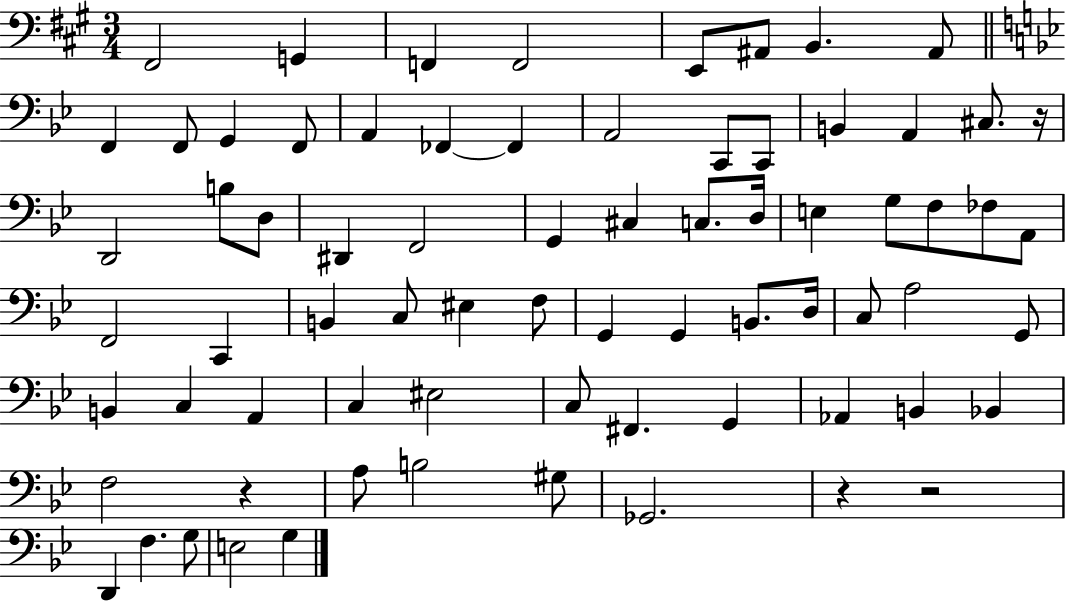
{
  \clef bass
  \numericTimeSignature
  \time 3/4
  \key a \major
  fis,2 g,4 | f,4 f,2 | e,8 ais,8 b,4. ais,8 | \bar "||" \break \key bes \major f,4 f,8 g,4 f,8 | a,4 fes,4~ fes,4 | a,2 c,8 c,8 | b,4 a,4 cis8. r16 | \break d,2 b8 d8 | dis,4 f,2 | g,4 cis4 c8. d16 | e4 g8 f8 fes8 a,8 | \break f,2 c,4 | b,4 c8 eis4 f8 | g,4 g,4 b,8. d16 | c8 a2 g,8 | \break b,4 c4 a,4 | c4 eis2 | c8 fis,4. g,4 | aes,4 b,4 bes,4 | \break f2 r4 | a8 b2 gis8 | ges,2. | r4 r2 | \break d,4 f4. g8 | e2 g4 | \bar "|."
}